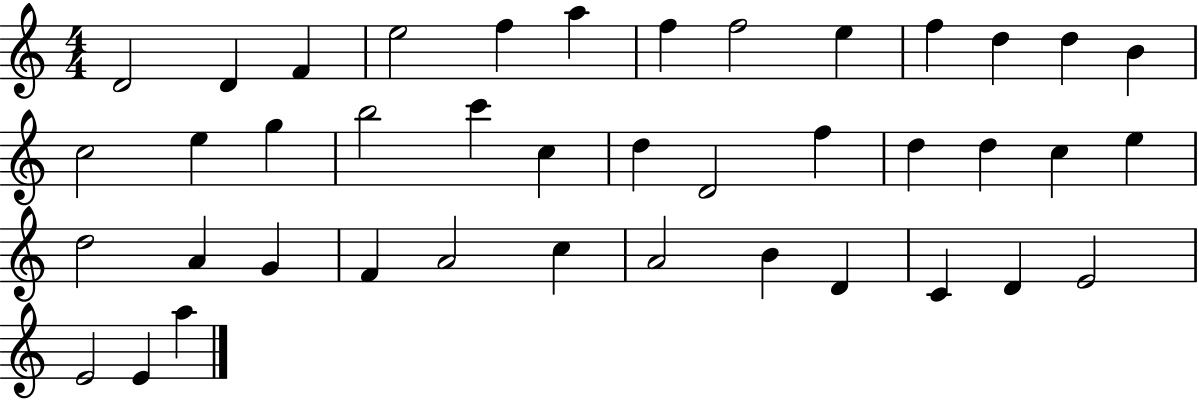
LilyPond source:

{
  \clef treble
  \numericTimeSignature
  \time 4/4
  \key c \major
  d'2 d'4 f'4 | e''2 f''4 a''4 | f''4 f''2 e''4 | f''4 d''4 d''4 b'4 | \break c''2 e''4 g''4 | b''2 c'''4 c''4 | d''4 d'2 f''4 | d''4 d''4 c''4 e''4 | \break d''2 a'4 g'4 | f'4 a'2 c''4 | a'2 b'4 d'4 | c'4 d'4 e'2 | \break e'2 e'4 a''4 | \bar "|."
}